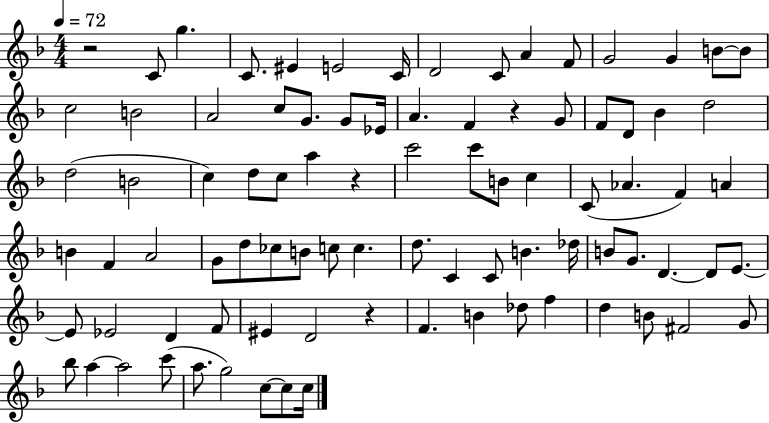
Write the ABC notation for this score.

X:1
T:
M:4/4
L:1/8
Q:1/4=72
K:F
z4 C g3 | C3/2 ^E2 =E4 C/2 | D4 C A2 F | G4 G2 =B- =B |
c4 =B4 | A4 c G3/2 G _E/2 | A3 F2 z2 G | F D B2 d4 |
(d4 =B4 | c2) d c a2 z2 | c'4 c' =B c2 | (C _A3 F2) =A2 |
=B2 F2 A4 | G d _c =B =c =c3 | d3/2 C2 C =B3 _d/2 | =B G3/2 D3- D E3/2- |
E _E4 D2 F | ^E2 D4 z2 | F3 =B2 _d f2 | d2 =B ^F4 G |
b a2- a4 (c' | a3/2 g4) c- c c/2 |]